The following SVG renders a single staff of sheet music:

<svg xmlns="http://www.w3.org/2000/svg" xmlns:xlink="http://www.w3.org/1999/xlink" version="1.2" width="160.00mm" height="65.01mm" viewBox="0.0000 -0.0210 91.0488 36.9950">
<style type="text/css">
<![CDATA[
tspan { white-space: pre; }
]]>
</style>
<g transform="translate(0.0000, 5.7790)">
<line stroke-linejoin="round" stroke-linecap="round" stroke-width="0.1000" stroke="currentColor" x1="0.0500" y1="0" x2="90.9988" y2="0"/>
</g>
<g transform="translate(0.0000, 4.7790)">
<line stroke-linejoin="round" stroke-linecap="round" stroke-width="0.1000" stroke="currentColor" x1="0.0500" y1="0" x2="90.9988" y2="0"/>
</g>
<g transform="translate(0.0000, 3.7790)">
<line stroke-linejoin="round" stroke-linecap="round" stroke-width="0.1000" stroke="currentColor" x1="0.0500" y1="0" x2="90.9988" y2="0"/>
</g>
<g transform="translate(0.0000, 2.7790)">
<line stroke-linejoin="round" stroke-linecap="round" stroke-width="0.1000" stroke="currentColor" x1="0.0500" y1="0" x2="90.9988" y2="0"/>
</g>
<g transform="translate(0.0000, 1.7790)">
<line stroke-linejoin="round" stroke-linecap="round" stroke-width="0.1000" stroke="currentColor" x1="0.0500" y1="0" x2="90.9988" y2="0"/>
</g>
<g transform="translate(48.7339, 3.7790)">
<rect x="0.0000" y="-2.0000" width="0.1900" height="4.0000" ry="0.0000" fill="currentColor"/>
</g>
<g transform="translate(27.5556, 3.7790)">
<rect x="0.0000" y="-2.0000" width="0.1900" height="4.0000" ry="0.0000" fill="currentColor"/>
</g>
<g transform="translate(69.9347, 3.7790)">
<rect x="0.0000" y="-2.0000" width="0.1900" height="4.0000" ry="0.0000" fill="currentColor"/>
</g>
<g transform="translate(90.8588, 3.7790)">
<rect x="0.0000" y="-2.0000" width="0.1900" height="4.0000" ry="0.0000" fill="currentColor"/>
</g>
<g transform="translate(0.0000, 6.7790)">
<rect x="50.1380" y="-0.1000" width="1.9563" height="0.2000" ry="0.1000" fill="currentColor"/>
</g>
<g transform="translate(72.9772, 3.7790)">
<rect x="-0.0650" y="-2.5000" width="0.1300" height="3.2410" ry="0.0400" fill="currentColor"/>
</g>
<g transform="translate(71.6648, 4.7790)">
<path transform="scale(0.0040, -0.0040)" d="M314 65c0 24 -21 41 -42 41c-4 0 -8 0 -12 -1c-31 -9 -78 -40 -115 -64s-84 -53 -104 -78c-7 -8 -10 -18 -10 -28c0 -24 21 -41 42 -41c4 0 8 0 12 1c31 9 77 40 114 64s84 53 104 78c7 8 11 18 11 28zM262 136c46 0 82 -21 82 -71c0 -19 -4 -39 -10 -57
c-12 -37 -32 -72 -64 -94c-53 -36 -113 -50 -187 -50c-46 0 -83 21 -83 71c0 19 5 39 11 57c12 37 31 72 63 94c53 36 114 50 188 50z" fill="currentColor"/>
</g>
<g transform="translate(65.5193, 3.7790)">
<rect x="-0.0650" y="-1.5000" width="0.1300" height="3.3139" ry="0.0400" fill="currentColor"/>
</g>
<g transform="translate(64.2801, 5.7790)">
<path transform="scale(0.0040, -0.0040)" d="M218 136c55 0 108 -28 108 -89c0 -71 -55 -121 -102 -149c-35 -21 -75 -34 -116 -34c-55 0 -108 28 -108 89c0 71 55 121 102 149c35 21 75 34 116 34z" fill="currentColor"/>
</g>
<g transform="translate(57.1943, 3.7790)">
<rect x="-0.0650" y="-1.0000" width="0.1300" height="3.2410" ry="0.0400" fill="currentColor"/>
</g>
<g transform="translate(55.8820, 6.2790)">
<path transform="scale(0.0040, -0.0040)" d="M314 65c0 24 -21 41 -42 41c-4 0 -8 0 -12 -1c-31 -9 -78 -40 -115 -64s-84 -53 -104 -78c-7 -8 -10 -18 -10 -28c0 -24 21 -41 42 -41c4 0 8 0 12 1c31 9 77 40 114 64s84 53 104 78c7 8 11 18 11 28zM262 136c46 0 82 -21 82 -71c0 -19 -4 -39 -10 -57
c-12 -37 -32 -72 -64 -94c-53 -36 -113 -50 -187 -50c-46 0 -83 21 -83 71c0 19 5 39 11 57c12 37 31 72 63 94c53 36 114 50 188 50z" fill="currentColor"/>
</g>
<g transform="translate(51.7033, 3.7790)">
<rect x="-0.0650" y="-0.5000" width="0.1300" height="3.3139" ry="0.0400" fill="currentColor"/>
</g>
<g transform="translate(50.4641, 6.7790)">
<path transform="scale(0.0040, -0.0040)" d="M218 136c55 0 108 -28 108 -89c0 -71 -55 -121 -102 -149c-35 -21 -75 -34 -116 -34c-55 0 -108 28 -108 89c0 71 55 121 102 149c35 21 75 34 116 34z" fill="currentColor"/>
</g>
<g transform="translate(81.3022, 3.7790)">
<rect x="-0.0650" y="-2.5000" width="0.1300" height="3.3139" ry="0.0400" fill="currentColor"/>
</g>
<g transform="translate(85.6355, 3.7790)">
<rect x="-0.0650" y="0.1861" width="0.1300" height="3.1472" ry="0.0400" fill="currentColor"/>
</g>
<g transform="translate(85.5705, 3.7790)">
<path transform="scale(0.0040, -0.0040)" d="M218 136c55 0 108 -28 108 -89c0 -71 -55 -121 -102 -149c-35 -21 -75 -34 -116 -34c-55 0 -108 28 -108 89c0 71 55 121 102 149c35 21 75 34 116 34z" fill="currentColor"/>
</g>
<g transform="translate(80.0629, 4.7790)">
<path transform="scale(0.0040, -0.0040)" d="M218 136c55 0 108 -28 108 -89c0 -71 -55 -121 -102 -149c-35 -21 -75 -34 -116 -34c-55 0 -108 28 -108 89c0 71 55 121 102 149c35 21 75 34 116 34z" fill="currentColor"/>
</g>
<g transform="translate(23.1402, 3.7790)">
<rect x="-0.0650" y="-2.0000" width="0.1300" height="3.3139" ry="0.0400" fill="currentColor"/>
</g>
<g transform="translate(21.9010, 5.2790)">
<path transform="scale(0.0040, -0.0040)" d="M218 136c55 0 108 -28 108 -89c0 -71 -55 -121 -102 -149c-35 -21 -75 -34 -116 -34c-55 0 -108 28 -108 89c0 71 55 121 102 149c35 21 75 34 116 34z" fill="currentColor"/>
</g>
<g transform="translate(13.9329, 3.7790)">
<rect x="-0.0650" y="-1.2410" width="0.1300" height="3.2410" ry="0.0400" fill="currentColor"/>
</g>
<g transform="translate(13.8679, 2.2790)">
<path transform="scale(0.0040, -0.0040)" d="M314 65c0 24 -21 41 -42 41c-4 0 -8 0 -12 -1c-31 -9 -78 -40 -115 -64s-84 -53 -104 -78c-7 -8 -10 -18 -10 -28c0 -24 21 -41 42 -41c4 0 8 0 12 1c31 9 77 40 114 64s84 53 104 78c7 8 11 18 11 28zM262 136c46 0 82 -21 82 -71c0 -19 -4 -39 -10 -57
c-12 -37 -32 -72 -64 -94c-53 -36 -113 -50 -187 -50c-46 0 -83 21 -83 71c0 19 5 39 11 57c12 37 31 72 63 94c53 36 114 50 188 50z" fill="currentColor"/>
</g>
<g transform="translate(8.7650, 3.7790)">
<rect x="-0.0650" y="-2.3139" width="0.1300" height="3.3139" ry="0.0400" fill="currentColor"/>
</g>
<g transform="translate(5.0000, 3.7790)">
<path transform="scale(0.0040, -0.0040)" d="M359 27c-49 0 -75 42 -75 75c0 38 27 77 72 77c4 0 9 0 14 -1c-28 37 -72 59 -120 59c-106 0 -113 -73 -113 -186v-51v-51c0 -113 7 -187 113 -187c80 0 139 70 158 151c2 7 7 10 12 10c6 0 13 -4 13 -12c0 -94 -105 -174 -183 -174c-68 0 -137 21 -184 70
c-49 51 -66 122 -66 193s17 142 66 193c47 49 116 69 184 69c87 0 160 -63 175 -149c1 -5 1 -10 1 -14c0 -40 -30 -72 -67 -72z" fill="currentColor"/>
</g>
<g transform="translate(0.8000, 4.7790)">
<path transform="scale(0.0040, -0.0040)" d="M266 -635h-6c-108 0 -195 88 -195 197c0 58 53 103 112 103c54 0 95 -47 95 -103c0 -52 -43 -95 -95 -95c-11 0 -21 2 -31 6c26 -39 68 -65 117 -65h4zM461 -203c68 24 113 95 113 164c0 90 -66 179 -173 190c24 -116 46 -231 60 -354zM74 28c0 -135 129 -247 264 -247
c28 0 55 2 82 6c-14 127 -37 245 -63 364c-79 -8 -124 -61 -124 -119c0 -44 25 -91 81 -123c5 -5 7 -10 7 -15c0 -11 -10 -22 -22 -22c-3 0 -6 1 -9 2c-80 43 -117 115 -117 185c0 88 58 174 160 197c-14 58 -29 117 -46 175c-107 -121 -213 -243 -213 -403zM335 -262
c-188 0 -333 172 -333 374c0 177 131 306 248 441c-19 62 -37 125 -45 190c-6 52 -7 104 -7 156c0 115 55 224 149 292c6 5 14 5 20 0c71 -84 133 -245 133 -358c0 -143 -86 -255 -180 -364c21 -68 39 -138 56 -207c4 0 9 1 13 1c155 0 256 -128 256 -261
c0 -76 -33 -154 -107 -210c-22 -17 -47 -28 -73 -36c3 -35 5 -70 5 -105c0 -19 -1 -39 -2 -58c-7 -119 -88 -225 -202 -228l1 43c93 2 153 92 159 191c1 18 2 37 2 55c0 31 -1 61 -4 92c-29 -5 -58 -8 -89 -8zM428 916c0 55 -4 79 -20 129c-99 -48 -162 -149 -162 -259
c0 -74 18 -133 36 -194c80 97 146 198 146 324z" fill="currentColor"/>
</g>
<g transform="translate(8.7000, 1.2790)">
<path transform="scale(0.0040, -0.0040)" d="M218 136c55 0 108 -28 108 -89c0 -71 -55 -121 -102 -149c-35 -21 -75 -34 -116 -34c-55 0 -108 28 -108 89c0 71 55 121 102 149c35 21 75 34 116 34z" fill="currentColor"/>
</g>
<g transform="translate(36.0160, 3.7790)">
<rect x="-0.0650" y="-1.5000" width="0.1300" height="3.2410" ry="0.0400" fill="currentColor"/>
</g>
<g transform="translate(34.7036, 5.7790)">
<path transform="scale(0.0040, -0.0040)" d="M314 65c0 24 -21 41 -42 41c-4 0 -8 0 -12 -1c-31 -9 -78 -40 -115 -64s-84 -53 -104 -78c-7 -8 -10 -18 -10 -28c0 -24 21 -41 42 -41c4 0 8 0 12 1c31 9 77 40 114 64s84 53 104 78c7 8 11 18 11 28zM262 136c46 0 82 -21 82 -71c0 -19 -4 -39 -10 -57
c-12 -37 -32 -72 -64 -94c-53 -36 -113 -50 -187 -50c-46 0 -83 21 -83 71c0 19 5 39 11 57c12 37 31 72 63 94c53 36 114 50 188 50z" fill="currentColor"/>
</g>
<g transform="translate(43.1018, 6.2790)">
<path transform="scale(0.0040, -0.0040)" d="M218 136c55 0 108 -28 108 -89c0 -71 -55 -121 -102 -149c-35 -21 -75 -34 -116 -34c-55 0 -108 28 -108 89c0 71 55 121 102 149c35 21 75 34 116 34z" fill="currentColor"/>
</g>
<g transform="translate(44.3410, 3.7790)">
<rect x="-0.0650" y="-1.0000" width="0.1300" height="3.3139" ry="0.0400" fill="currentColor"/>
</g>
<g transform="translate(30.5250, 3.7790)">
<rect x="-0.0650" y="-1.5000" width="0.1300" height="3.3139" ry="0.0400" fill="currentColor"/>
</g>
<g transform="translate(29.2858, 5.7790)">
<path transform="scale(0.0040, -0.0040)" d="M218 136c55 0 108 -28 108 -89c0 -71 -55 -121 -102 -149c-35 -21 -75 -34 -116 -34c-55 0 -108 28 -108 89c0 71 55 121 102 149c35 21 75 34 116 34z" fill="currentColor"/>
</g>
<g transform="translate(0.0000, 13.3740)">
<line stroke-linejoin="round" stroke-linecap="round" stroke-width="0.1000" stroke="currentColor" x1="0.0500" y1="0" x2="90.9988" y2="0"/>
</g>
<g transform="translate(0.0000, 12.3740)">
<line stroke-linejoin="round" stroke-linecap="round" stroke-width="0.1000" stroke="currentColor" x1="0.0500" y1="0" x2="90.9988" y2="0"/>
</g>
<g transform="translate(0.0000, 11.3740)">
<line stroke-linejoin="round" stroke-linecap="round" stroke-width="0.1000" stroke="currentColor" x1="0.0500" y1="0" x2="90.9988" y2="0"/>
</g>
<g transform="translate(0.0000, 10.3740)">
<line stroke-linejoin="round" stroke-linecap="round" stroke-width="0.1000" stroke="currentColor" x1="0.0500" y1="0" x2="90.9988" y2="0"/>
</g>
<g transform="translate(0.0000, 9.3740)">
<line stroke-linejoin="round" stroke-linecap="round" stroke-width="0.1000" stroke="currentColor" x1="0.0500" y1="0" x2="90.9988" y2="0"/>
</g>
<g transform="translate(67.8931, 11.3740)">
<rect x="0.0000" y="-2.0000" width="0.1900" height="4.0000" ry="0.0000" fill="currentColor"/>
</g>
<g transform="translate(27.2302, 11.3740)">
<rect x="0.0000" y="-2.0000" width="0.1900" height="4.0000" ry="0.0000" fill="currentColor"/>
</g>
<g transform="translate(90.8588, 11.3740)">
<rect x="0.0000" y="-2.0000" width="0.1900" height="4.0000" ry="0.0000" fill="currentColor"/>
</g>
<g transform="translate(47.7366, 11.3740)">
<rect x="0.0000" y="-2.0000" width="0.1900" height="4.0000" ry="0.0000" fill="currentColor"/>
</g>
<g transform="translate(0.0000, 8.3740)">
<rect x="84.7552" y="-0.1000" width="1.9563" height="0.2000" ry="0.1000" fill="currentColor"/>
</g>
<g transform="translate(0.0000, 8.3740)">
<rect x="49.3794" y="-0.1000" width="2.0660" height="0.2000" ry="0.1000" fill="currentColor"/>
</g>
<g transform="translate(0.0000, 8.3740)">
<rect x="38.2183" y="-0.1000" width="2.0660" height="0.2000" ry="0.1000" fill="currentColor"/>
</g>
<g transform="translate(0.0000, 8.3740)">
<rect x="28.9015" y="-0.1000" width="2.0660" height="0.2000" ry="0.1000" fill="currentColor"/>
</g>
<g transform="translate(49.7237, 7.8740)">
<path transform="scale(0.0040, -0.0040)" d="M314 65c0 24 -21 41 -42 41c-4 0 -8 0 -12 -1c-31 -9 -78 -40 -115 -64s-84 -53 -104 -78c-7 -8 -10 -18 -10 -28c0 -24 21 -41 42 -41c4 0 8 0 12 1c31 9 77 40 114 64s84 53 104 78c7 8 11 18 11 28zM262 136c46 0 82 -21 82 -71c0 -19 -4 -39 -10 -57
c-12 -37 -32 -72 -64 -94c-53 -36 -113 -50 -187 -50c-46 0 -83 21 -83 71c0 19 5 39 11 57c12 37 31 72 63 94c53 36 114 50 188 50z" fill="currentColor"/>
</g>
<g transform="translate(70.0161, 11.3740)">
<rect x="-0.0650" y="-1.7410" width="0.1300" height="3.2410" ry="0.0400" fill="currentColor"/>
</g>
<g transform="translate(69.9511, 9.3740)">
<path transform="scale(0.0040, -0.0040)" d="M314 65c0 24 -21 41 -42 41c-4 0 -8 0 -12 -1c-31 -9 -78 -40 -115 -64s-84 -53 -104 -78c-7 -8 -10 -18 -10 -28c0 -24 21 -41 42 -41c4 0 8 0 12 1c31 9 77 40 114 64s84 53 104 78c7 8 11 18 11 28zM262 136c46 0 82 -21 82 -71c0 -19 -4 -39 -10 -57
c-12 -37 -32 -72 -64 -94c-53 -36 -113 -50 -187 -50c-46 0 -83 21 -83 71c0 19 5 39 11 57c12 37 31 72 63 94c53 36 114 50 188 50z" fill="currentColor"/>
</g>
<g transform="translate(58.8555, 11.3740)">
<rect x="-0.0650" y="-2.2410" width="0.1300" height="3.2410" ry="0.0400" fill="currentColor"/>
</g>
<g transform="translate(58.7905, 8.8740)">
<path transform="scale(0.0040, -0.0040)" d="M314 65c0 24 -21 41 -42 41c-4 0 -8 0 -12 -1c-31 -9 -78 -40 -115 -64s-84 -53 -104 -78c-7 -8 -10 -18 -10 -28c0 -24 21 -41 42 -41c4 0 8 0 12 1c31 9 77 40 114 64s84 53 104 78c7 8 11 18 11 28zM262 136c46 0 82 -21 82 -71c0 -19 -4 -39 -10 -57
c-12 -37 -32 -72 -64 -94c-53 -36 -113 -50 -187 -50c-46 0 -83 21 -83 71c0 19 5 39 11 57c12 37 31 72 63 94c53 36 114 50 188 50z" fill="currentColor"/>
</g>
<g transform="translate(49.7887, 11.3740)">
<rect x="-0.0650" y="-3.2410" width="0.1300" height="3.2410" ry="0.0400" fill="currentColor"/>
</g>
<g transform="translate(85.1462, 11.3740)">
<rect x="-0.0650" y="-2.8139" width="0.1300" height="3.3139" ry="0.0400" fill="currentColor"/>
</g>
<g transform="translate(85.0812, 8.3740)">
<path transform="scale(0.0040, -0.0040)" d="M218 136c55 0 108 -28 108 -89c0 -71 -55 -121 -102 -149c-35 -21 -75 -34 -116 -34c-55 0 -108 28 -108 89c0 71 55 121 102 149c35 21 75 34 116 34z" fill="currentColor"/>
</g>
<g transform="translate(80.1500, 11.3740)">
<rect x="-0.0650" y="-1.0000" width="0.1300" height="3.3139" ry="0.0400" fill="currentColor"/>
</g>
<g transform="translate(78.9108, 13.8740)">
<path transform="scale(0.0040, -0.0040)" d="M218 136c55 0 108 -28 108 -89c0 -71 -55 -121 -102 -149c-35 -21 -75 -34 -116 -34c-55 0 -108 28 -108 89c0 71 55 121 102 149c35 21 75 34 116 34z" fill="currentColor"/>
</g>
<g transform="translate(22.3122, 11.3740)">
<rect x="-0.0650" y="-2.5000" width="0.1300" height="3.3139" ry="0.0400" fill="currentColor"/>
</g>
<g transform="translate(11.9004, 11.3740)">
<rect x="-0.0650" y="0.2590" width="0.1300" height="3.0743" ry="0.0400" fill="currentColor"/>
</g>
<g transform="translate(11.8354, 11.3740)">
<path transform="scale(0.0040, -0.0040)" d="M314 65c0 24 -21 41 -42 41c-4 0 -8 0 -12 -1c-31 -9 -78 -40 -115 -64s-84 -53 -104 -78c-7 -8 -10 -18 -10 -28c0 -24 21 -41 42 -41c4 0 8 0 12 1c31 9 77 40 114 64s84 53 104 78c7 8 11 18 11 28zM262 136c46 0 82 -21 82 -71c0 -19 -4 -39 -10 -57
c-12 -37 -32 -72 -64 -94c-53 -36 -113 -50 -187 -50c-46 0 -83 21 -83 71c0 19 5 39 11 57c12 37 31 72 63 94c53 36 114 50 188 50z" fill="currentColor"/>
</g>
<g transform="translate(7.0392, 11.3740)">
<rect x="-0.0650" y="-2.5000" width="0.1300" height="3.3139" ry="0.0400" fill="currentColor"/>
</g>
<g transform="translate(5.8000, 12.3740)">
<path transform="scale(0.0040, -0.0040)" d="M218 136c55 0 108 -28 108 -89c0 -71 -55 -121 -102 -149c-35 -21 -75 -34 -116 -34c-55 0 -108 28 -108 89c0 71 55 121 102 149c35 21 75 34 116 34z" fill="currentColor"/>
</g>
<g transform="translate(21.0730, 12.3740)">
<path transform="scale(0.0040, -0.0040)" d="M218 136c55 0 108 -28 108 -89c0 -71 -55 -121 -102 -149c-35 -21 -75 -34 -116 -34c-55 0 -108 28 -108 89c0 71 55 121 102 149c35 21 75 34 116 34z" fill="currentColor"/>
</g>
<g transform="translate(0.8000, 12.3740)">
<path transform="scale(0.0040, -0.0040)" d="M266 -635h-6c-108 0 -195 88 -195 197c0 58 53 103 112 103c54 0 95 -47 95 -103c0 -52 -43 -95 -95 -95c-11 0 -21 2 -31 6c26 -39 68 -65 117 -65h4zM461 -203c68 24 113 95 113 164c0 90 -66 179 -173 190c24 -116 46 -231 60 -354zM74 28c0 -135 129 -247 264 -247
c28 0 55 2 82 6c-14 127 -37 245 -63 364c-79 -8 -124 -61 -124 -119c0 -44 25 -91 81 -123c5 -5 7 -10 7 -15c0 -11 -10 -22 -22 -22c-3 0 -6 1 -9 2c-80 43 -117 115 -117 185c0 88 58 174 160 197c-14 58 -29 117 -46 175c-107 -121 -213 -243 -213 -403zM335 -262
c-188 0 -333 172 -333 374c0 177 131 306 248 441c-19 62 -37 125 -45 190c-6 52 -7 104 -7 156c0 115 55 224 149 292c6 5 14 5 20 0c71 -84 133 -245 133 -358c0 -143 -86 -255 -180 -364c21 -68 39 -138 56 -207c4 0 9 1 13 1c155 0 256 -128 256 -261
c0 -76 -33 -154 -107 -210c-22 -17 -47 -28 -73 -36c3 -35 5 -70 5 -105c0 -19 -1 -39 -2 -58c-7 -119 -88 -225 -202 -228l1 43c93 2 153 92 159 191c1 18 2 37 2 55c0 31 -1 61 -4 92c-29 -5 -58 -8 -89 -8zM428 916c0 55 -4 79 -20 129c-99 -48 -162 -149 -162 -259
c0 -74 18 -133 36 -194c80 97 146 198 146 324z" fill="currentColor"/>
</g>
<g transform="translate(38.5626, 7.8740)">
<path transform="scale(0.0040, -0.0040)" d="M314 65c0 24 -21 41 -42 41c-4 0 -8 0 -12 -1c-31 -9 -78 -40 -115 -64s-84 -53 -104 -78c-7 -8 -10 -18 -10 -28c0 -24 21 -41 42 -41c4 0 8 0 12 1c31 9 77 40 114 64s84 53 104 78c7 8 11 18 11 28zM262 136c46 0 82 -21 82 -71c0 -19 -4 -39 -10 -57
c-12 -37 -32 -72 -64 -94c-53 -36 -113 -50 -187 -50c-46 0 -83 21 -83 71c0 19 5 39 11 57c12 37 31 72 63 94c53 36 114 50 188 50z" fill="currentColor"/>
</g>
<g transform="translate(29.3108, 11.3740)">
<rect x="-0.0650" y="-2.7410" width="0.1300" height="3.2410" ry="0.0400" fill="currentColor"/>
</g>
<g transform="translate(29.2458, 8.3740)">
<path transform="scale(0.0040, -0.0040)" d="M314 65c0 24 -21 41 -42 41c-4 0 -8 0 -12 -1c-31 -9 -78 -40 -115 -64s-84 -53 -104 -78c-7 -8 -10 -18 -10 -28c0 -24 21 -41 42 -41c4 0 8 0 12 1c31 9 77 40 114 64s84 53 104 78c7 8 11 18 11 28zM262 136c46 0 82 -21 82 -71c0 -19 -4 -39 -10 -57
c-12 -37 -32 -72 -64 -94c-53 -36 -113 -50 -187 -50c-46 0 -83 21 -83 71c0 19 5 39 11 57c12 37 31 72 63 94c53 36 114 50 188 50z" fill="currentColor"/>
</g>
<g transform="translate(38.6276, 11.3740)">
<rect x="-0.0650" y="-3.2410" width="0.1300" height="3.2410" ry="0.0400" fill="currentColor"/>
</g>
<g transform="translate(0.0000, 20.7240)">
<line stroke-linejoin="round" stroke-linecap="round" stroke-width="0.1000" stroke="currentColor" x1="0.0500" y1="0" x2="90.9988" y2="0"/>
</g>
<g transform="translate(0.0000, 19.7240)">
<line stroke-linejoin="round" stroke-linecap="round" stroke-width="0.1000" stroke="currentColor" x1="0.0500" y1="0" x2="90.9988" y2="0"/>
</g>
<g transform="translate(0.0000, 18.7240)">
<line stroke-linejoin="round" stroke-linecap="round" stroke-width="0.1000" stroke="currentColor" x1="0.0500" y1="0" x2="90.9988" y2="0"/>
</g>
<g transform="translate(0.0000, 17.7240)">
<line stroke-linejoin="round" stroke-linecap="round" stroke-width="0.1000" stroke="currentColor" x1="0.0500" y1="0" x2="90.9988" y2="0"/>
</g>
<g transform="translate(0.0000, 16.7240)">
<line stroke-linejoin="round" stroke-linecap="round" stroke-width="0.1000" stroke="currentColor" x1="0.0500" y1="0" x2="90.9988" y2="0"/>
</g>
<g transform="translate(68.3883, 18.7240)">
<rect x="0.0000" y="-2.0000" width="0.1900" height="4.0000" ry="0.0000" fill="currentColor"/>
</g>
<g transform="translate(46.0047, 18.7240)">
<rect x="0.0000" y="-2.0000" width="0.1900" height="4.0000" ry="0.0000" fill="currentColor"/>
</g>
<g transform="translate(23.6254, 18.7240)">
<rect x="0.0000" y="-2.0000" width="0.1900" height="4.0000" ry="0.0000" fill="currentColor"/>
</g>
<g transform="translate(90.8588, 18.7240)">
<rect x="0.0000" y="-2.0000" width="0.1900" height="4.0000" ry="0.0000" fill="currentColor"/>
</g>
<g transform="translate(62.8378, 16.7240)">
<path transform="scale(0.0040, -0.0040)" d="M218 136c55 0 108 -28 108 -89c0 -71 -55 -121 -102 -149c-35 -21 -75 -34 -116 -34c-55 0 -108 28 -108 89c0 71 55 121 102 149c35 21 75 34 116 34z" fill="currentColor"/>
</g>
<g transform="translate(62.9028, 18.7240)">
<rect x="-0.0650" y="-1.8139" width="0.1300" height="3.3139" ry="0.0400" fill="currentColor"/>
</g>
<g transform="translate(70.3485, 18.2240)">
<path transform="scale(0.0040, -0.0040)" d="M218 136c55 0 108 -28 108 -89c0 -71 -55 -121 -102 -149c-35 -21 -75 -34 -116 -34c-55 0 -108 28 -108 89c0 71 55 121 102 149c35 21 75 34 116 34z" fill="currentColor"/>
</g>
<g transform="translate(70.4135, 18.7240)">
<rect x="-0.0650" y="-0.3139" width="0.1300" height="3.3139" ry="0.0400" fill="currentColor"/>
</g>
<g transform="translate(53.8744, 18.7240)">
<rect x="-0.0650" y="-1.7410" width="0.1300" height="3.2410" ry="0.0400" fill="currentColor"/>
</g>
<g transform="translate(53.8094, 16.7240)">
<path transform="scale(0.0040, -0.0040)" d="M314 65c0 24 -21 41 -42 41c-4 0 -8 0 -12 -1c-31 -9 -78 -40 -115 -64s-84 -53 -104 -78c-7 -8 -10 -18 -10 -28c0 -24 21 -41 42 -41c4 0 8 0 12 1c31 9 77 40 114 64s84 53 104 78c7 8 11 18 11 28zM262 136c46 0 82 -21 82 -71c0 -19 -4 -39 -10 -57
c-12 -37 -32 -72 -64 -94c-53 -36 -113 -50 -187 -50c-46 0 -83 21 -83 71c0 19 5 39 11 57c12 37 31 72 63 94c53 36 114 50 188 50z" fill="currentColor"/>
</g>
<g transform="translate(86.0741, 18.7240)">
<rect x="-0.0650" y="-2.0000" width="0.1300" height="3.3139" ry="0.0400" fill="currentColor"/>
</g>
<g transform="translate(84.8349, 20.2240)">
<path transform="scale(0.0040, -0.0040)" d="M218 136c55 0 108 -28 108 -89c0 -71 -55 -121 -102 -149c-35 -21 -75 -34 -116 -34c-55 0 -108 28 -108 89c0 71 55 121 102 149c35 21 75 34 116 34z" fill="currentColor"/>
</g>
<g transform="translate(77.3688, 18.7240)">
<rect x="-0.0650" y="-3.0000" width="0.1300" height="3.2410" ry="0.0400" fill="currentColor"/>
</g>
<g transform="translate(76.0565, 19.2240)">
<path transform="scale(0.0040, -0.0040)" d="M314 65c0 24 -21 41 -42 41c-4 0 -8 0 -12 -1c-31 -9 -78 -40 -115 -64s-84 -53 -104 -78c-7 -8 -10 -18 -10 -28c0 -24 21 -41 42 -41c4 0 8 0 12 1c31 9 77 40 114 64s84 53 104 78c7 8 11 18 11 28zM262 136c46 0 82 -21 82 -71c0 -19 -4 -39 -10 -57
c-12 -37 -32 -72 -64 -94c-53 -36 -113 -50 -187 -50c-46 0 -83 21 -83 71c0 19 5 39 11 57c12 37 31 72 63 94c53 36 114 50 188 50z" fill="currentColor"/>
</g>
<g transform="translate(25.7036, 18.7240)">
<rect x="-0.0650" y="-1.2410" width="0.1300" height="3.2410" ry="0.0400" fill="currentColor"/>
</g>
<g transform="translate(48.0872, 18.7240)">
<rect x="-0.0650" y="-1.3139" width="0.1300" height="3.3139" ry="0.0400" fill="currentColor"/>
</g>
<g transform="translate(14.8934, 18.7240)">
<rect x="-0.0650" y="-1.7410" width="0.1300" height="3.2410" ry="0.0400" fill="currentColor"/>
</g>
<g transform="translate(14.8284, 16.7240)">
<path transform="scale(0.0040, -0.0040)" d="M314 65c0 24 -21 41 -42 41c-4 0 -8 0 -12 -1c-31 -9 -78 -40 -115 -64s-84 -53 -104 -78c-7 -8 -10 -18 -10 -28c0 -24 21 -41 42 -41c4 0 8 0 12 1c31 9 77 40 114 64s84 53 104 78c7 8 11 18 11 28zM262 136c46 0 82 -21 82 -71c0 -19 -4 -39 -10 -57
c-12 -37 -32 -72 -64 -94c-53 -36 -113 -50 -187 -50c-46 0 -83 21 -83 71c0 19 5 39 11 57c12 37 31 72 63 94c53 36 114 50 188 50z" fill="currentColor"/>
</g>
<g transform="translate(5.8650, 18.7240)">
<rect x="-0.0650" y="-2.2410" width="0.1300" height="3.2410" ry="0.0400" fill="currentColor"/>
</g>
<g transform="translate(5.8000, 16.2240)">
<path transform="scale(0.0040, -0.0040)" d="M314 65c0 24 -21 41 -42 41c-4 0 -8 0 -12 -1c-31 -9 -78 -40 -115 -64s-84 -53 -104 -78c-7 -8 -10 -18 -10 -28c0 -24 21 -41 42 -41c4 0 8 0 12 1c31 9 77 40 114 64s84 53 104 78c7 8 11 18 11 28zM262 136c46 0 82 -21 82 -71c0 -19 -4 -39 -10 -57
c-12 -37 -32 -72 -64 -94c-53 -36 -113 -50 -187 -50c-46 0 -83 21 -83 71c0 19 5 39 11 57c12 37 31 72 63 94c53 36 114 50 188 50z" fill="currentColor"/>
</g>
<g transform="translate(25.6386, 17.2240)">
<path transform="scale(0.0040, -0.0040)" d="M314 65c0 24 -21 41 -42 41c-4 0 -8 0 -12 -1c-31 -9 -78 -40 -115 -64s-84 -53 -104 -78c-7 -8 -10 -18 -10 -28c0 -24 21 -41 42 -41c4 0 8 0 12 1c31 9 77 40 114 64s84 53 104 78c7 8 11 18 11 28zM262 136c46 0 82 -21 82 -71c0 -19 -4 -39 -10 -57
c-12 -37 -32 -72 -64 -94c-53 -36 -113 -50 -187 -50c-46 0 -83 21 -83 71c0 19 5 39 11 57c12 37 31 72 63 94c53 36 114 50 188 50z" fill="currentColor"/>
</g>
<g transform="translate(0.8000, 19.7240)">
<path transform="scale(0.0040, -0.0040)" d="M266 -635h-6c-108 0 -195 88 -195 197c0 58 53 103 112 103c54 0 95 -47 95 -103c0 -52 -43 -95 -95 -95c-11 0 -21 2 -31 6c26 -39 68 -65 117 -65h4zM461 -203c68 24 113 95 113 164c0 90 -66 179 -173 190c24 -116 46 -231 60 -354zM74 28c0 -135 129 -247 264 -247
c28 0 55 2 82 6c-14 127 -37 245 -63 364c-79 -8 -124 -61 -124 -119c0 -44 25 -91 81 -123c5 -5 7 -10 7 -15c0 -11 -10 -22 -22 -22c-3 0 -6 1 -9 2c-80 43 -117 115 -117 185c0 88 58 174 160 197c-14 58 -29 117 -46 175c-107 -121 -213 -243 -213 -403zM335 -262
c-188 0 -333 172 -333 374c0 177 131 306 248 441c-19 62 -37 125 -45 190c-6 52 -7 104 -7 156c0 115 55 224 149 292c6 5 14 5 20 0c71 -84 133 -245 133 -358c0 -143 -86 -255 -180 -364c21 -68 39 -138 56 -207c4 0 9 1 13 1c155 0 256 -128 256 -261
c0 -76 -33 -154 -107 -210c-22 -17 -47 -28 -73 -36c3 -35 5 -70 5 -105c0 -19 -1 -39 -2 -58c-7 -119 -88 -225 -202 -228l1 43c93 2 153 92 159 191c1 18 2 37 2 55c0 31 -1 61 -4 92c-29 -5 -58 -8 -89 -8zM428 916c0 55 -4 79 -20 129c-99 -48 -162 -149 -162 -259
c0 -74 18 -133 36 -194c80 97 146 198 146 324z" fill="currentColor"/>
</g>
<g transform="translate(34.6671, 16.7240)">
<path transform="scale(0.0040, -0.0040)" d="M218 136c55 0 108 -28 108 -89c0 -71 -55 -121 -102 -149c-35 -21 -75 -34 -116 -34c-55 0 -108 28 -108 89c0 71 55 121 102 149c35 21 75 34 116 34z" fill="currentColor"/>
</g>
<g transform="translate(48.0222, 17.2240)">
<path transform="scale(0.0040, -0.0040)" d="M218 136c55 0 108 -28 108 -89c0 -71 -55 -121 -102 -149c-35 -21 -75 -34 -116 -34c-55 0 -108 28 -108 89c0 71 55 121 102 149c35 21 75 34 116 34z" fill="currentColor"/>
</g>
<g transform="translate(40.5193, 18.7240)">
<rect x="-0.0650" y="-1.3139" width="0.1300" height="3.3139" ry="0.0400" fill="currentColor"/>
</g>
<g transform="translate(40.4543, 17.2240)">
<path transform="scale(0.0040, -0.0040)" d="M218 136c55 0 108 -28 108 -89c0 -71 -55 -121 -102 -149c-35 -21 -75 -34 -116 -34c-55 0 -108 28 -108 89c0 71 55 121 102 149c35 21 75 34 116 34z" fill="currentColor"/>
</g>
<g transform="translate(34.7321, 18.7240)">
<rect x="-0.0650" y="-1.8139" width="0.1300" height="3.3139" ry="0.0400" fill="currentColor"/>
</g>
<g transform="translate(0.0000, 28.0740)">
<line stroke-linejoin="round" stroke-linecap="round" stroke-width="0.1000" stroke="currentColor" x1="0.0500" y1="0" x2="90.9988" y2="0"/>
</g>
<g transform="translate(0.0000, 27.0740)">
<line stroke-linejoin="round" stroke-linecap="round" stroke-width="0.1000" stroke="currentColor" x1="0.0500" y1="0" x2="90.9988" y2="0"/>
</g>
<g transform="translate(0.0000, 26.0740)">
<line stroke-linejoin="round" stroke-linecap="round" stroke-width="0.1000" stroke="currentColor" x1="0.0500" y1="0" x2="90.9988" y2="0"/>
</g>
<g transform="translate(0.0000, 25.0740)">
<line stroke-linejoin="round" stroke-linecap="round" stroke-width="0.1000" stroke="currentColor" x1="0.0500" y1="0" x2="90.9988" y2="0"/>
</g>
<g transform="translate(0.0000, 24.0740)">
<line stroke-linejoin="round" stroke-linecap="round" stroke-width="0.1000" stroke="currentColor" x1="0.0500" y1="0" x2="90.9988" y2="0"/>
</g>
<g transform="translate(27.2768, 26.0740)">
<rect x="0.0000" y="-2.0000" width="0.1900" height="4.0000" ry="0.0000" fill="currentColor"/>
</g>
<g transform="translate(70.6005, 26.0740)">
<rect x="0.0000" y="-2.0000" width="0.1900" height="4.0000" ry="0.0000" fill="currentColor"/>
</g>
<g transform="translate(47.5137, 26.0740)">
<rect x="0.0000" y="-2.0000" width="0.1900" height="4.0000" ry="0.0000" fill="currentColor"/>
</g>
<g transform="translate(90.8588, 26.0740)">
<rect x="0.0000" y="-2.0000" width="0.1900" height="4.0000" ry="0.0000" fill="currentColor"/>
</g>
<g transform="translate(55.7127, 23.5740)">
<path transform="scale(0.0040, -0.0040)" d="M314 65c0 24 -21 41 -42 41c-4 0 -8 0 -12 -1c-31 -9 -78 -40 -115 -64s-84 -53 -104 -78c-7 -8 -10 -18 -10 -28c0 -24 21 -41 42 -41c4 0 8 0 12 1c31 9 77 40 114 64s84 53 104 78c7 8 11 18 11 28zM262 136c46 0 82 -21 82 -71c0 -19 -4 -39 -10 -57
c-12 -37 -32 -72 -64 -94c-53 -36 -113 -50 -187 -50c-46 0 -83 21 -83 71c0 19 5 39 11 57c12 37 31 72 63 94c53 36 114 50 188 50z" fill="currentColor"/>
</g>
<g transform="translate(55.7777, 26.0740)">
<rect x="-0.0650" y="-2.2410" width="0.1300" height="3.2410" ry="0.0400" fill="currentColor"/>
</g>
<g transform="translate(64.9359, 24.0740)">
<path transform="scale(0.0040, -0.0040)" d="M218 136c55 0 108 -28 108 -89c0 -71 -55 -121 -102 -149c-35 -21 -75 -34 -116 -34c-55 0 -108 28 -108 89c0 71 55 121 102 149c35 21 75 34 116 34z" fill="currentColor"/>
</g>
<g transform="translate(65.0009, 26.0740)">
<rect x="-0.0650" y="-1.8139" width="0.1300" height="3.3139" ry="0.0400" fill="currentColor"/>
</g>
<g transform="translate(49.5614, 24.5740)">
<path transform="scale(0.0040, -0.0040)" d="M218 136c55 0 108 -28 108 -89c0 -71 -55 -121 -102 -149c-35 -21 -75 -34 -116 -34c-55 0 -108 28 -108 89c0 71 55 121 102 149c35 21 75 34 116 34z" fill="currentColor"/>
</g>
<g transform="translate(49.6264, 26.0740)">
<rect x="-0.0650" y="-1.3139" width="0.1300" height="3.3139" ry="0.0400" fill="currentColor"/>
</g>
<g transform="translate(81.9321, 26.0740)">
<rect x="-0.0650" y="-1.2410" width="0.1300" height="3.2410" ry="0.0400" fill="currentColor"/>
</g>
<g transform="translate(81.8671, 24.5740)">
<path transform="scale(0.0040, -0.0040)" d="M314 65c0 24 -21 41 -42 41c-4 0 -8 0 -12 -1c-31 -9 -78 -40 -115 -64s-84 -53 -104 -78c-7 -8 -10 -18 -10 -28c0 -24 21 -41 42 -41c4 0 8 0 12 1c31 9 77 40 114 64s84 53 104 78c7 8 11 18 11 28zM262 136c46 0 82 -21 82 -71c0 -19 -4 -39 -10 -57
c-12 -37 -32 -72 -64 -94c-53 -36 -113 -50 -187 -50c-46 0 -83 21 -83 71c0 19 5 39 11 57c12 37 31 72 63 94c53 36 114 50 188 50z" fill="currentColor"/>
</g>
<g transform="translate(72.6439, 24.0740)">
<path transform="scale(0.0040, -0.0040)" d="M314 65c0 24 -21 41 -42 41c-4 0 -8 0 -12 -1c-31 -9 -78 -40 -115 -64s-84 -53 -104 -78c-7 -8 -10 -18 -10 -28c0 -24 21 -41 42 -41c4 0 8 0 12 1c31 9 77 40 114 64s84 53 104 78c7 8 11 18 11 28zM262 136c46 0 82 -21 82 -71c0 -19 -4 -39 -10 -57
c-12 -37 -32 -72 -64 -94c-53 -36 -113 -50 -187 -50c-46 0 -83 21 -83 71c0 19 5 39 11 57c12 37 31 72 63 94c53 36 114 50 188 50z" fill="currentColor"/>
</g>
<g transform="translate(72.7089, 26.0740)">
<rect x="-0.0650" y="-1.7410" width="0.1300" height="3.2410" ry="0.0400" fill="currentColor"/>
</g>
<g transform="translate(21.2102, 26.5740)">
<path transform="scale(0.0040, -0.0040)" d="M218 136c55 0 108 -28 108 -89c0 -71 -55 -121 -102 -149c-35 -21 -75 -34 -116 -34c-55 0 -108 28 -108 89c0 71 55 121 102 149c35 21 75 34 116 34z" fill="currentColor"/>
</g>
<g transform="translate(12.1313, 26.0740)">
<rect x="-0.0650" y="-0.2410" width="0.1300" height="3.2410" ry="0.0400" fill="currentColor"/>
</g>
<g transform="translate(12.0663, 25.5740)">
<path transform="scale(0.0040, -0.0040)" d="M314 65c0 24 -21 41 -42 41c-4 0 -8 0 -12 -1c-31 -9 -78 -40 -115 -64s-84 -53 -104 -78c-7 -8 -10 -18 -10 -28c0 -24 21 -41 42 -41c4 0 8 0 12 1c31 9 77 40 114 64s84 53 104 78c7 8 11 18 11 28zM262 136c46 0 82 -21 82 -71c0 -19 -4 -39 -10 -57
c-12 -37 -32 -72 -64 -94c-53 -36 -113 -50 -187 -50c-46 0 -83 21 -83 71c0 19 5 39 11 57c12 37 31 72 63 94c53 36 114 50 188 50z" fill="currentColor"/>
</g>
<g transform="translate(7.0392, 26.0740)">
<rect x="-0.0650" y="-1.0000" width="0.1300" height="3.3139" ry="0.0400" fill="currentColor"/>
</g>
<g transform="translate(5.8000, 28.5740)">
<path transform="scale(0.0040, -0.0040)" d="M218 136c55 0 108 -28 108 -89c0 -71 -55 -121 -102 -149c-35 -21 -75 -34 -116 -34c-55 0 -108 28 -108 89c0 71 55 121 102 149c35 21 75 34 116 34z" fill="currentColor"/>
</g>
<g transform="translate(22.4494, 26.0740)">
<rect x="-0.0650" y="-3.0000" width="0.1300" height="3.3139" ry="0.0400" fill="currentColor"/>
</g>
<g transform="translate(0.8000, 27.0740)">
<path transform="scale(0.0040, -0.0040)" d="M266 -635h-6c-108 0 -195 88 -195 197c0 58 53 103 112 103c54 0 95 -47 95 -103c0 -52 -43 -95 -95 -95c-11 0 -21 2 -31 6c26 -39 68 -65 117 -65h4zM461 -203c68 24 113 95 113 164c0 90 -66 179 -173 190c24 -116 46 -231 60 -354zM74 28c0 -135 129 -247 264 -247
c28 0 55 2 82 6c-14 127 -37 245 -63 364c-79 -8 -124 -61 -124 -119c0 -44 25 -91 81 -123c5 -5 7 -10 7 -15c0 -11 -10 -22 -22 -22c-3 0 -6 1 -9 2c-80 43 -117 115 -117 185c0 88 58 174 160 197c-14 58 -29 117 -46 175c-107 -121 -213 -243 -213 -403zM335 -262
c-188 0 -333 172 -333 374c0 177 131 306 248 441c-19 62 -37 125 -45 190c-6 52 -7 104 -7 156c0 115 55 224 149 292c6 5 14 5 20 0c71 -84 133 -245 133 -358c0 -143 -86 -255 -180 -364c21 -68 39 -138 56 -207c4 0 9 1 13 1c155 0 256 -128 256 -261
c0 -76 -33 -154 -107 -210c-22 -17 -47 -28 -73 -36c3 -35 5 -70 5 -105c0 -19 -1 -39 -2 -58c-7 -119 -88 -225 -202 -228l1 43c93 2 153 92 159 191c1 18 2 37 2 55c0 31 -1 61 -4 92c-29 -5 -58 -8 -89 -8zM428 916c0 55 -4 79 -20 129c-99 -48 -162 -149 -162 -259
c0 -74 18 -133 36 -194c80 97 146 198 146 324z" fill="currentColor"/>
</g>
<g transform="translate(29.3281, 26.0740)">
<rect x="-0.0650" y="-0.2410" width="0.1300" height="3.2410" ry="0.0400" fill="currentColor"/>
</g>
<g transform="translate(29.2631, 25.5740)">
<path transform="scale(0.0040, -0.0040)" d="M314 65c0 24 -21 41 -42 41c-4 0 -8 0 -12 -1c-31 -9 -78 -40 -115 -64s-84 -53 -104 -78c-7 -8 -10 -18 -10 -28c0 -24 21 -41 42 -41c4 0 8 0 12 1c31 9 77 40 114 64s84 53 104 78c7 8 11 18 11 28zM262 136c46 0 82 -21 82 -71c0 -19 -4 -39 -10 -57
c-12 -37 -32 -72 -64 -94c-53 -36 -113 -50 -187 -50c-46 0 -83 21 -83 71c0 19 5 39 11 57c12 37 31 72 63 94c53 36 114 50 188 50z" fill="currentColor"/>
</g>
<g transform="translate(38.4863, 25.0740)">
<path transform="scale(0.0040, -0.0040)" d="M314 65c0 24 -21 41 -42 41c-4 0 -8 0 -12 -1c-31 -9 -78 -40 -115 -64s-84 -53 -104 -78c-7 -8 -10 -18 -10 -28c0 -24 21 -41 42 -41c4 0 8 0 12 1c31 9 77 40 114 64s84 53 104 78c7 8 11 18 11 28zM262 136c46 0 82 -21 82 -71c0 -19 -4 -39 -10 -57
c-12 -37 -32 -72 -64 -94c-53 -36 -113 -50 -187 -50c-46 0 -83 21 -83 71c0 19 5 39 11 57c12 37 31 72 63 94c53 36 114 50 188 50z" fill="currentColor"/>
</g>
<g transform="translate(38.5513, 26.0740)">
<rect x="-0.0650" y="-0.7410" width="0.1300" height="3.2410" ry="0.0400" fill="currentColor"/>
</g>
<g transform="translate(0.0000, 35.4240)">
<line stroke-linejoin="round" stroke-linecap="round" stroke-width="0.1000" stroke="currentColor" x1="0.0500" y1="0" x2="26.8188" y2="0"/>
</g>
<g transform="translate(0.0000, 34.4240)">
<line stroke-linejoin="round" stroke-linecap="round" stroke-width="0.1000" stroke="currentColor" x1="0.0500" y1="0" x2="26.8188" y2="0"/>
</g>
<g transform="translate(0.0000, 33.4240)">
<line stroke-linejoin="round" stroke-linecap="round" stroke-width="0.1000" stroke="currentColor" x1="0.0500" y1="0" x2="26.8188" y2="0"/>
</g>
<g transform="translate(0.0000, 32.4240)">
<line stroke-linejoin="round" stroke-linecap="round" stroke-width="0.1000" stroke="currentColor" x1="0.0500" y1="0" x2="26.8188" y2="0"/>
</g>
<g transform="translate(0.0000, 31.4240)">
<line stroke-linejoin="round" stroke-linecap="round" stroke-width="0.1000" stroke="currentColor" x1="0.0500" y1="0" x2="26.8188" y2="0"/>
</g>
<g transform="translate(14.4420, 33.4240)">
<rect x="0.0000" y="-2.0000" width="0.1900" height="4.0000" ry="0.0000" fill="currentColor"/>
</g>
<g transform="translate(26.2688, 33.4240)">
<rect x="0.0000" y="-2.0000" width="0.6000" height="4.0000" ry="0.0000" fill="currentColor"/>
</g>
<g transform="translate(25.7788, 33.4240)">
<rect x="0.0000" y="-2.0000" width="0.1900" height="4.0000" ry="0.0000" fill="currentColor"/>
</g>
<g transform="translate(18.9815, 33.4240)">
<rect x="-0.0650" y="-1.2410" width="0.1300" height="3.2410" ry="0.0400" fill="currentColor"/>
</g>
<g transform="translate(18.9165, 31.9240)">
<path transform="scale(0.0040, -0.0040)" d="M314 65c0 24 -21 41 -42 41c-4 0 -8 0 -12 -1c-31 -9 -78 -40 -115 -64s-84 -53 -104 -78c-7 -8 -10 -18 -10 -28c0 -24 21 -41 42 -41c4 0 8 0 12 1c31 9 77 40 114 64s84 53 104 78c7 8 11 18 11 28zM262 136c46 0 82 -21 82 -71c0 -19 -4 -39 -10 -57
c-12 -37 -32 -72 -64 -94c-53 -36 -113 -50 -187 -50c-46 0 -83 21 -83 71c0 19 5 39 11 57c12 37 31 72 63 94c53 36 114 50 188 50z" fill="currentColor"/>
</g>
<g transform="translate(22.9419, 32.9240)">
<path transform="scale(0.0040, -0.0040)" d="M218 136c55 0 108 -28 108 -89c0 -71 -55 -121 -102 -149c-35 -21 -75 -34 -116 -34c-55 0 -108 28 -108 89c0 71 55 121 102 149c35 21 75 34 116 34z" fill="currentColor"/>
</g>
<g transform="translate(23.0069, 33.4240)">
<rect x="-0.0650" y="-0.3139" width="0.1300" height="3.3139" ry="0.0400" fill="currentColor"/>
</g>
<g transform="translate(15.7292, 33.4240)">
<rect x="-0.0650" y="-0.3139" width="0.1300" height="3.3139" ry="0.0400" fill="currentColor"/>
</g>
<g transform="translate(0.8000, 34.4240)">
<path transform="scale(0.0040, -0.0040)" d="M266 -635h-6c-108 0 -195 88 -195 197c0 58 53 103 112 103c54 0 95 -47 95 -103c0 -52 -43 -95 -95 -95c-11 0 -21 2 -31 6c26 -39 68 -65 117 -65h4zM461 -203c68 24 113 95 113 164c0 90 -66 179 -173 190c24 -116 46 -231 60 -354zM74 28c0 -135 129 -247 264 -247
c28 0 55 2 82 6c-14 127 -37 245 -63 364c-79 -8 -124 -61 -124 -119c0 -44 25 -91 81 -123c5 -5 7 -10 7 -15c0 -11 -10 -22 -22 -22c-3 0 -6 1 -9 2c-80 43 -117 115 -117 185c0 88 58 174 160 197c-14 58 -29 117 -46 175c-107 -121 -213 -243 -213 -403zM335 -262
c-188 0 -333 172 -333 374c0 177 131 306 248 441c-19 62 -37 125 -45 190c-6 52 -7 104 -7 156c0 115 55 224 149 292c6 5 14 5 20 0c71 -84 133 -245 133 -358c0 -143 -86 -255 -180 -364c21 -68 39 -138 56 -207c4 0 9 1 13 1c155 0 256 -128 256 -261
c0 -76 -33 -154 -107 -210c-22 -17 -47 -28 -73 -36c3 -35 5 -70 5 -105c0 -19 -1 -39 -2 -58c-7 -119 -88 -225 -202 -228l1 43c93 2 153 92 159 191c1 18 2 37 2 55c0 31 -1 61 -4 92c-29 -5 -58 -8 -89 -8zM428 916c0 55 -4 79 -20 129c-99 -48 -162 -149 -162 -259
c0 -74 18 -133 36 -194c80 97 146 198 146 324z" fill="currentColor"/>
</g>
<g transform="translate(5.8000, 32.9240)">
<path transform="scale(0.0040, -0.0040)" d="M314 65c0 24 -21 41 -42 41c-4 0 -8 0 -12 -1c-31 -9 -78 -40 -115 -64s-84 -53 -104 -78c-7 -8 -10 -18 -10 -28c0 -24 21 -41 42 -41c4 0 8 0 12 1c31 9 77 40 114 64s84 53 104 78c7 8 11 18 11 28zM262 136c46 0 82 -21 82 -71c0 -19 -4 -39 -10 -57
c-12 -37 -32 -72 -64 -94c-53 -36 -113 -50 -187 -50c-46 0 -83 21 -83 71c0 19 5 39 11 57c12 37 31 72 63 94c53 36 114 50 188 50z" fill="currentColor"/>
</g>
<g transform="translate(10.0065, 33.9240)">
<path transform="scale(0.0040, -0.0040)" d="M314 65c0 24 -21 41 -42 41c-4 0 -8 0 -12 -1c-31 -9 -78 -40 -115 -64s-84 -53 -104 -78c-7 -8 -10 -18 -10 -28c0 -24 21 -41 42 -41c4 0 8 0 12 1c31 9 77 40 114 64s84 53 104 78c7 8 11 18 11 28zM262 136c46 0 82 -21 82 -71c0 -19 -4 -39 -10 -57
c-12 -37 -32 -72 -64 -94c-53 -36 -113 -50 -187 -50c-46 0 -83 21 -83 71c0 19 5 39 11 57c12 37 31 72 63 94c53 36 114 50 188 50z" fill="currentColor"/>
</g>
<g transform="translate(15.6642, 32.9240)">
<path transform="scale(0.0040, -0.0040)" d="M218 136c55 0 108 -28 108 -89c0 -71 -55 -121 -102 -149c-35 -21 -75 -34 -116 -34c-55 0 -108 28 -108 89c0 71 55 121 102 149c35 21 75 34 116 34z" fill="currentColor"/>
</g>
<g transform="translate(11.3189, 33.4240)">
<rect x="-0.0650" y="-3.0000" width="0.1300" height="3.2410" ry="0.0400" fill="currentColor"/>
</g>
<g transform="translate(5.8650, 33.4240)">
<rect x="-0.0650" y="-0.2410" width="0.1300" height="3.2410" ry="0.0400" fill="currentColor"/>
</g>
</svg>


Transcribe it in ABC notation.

X:1
T:
M:C
L:1/8
K:C
g2 e4 F2 | E2 E4 D2 | C2 D4 E2 | G4 G2 B2 |
G2 B4 G2 | a4 b4 | b4 g4 | f4 D2 a2 |
g4 f4 | e4 f2 e2 | e2 f4 f2 | c2 A4 F2 |
D2 c4 A2 | c4 d4 | e2 g4 f2 | f4 e4 |
c4 A4 | c2 e4 c2 |]